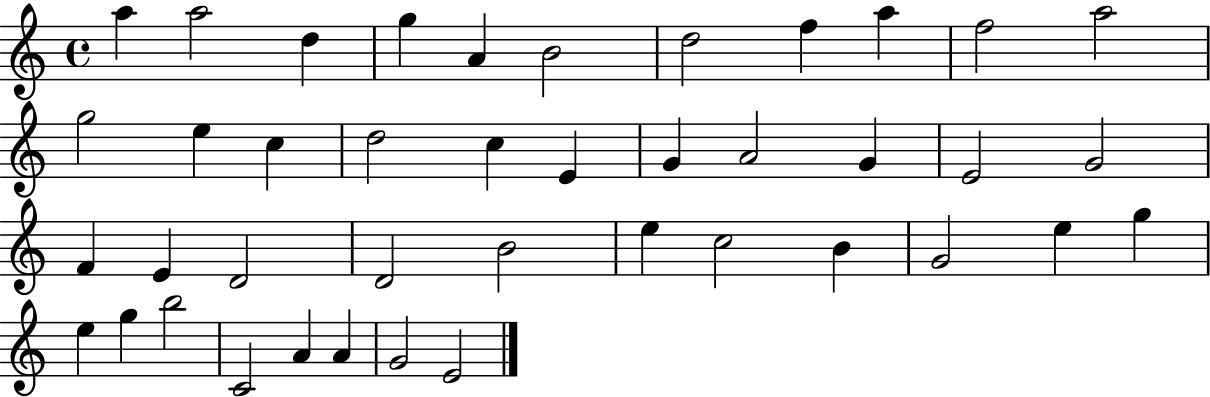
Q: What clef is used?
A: treble